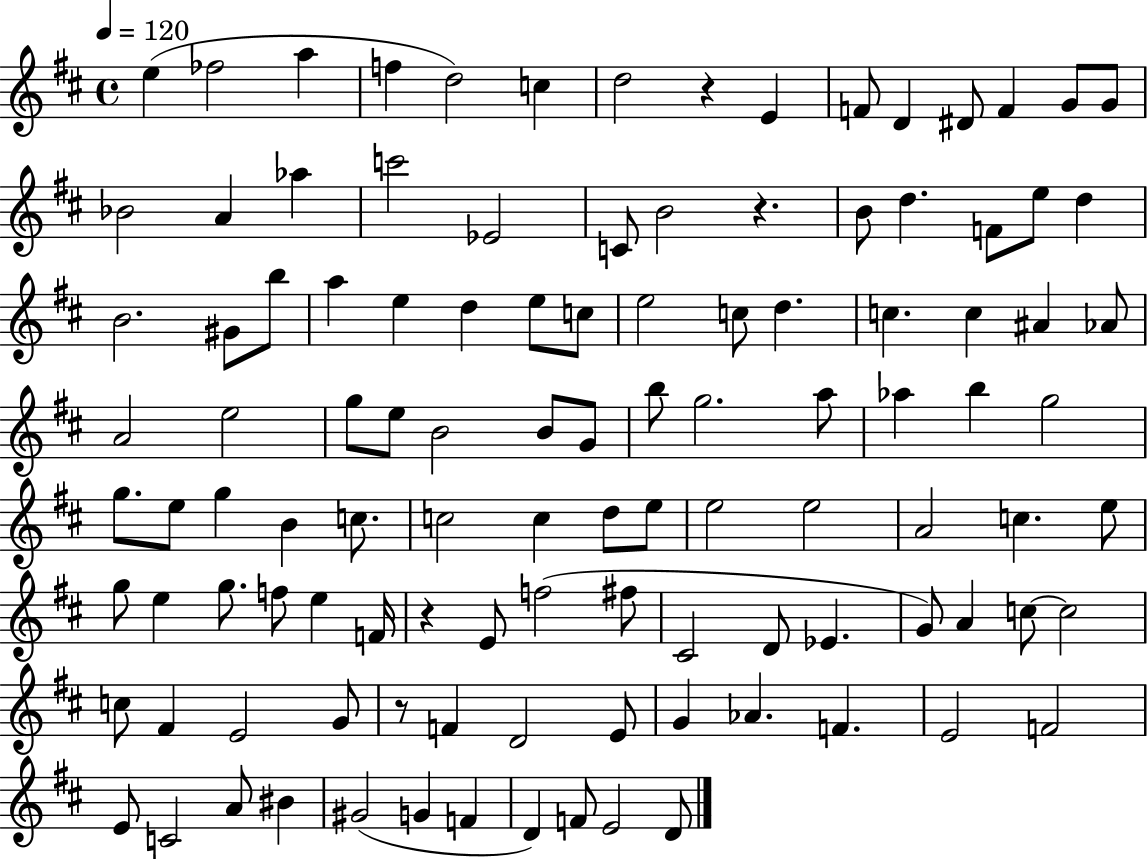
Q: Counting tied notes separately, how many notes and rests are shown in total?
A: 111